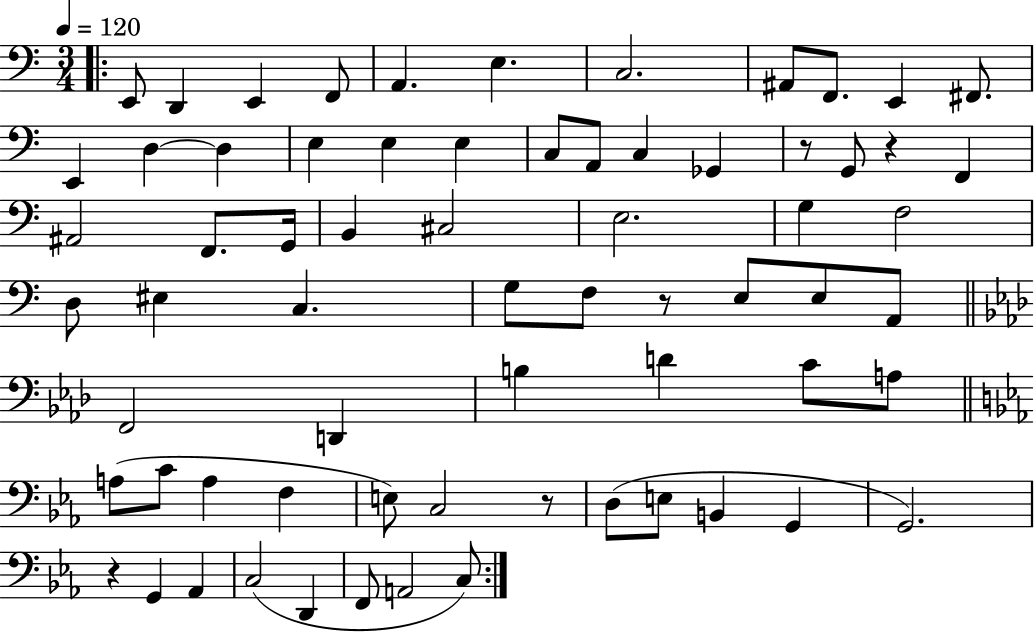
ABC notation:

X:1
T:
M:3/4
L:1/8
Q:1/4=120
K:C clef=bass
|: E,, D,,2 E,,2 F,, | A,,3 E,3 | C,6 | ^A,, F,,3/2 E,,2 ^F,,3/2 |
E,,2 D,2- D,2 | E,2 E,2 E,2 | C, A,, C,2 _G,,2 | z G,, z2 F,,2 |
^A,,4 F,,3/2 G,,/2 | B,,2 ^C,4 | E,6 | G,2 F,4 |
D, ^E,2 C,3 | G, F, z E, E, A,, ||
K:Fm clef=bass
F,,4 =D,,2 | =B,2 =D2 C =A, ||
K:Eb clef=bass
(=A, C =A,2 F,2 | =E,) C,4 z | (D, =E, =B,,2 G,,2 | G,,6) |
z2 G,,2 A,,2 | (C,4 D,,2 | F,, =A,,4 C,) :|